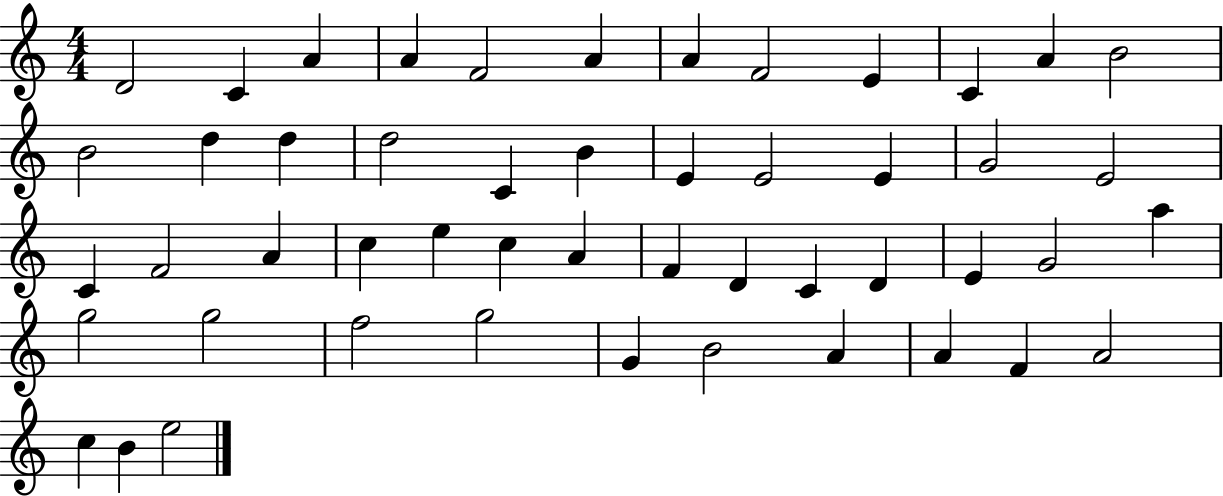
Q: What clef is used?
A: treble